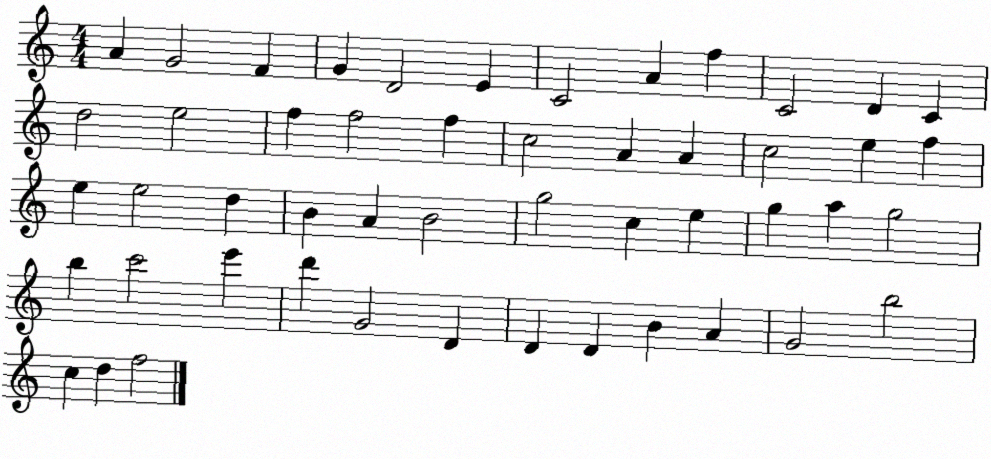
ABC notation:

X:1
T:
M:4/4
L:1/8
K:C
A2 G4 F2 | G2 D4 E2 | C4 A2 f2 | C4 D2 C2 |
d4 e4 | f2 f4 f2 | c4 A2 A2 | c4 e2 f2 |
e2 e4 d2 | B2 A2 B4 | g4 c2 e2 | g2 a2 g4 |
b2 c'4 e'2 | d'2 G4 D2 | D2 D2 B2 A2 | G4 b4 |
c2 d2 f4 |]